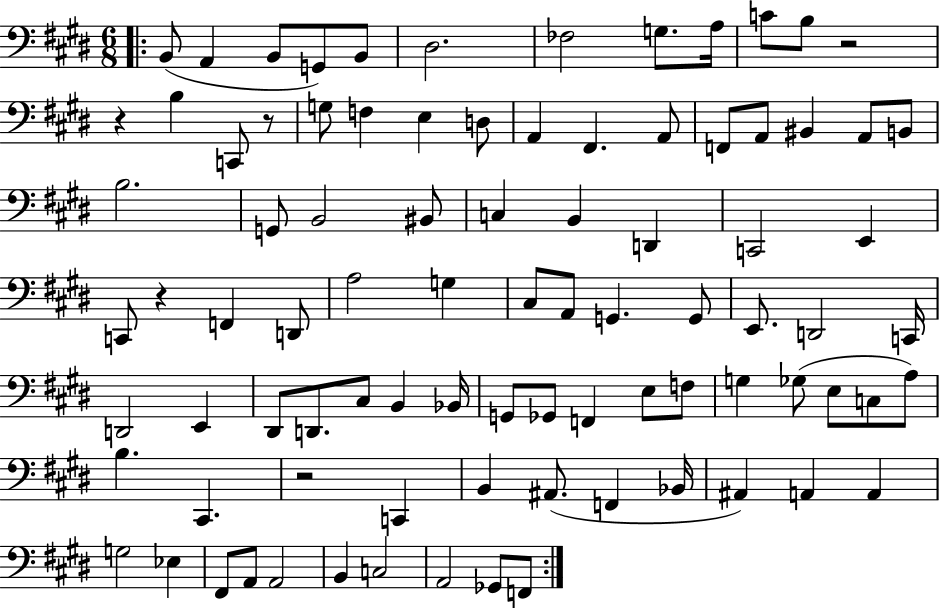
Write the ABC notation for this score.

X:1
T:
M:6/8
L:1/8
K:E clef=bass
|: (B,, A,,2 B,, =G,,) B,, | D,6 | _F,4 =G,3/2 A,/2 | =C B, z4 |
z2 B,2 =C,, z | =G, =F,2 E,2 =D, | A,,2 F,,3 A,, | =F,, A,, ^B,,2 A,, =B,, |
B,6 | =G,, B,,4 ^B,, | =C,2 B,,2 =D,,2 | =C,,4 E,,2 |
=C,, z2 =F,,2 =D,, | A,4 =G,2 | C, A,, =G,,3 =G,, | E,,3/2 =D,,4 =C,,/2 |
=D,,4 E,,2 | D,, =D,,3/2 C, B,,2 _B,,/2 | =G,, _G,, =F,,2 E, =F, | =G,2 (_G, E, =C, A,) |
B,3 C,,3 | z4 =C,,2 | B,,2 (^A,,3/2 =F,,2 _B,,/2 | ^A,,2) =A,,2 =A,,2 |
=G,4 _E,2 | F,, A,, A,,4 | B,,2 =C,4 | A,,4 _G,, =F,, :|